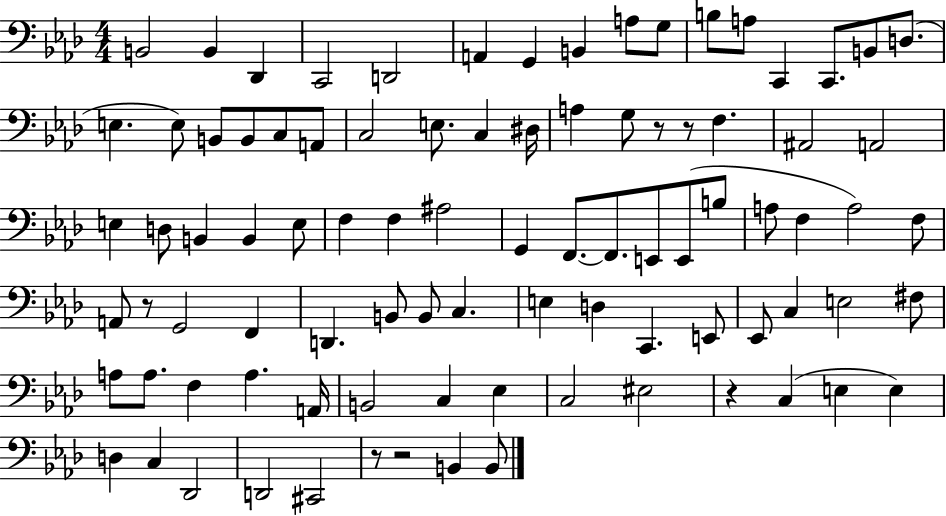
B2/h B2/q Db2/q C2/h D2/h A2/q G2/q B2/q A3/e G3/e B3/e A3/e C2/q C2/e. B2/e D3/e. E3/q. E3/e B2/e B2/e C3/e A2/e C3/h E3/e. C3/q D#3/s A3/q G3/e R/e R/e F3/q. A#2/h A2/h E3/q D3/e B2/q B2/q E3/e F3/q F3/q A#3/h G2/q F2/e. F2/e. E2/e E2/e B3/e A3/e F3/q A3/h F3/e A2/e R/e G2/h F2/q D2/q. B2/e B2/e C3/q. E3/q D3/q C2/q. E2/e Eb2/e C3/q E3/h F#3/e A3/e A3/e. F3/q A3/q. A2/s B2/h C3/q Eb3/q C3/h E#3/h R/q C3/q E3/q E3/q D3/q C3/q Db2/h D2/h C#2/h R/e R/h B2/q B2/e